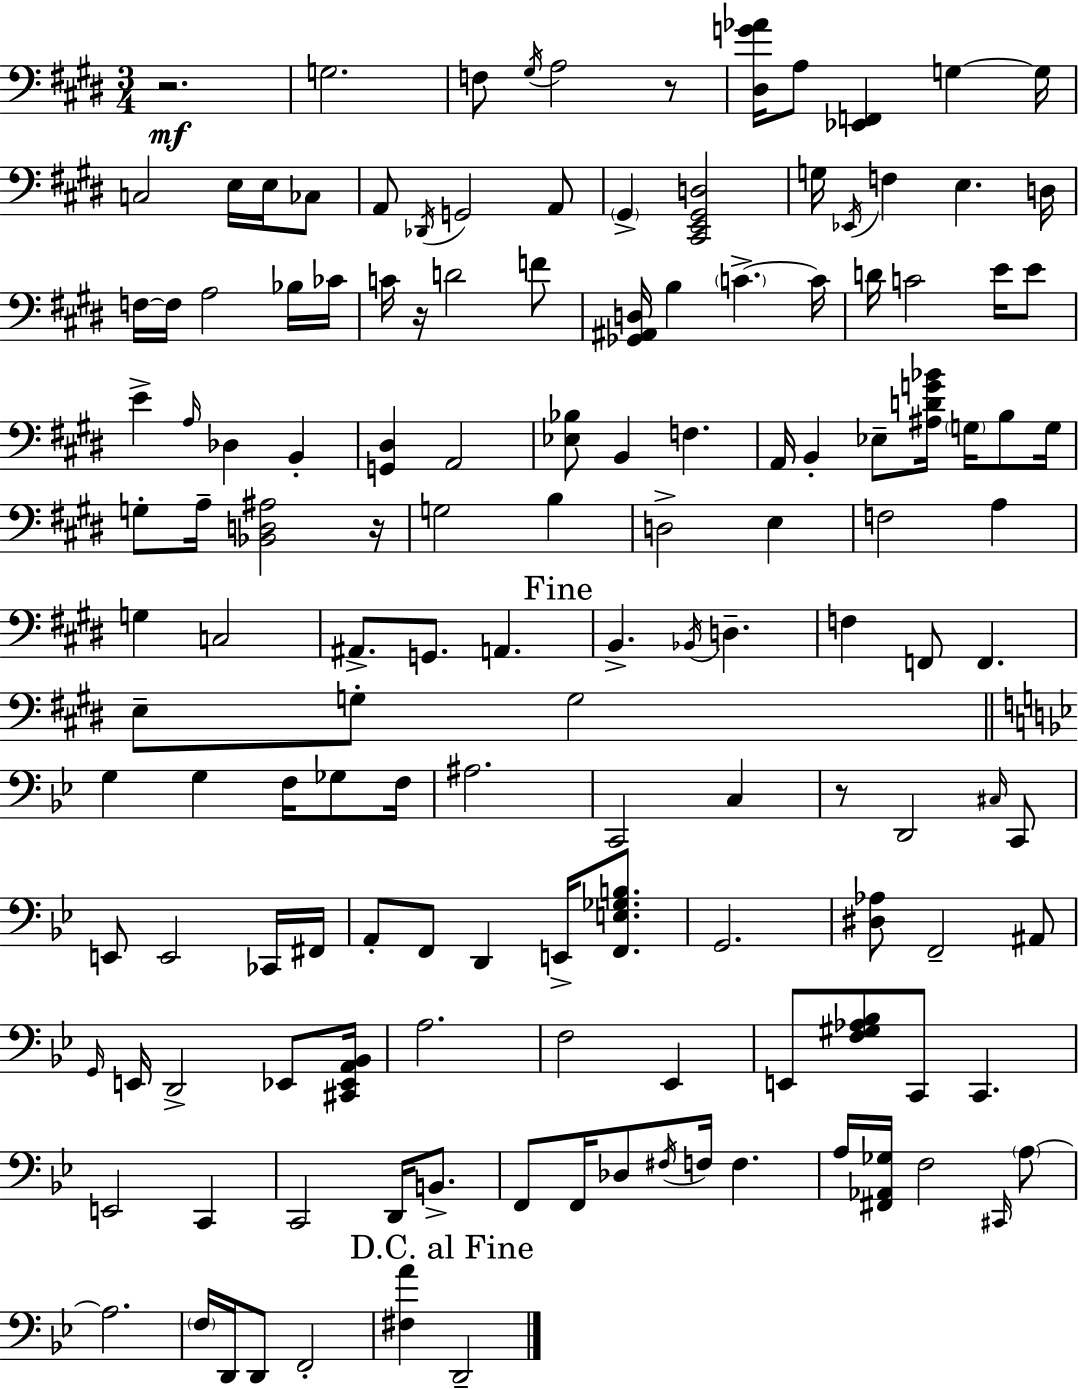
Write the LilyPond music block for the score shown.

{
  \clef bass
  \numericTimeSignature
  \time 3/4
  \key e \major
  r2.\mf | g2. | f8 \acciaccatura { gis16 } a2 r8 | <dis g' aes'>16 a8 <ees, f,>4 g4~ g16 | \break c2 e16 e16 ces8 | a,8 \acciaccatura { des,16 } g,2 a,8 | \parenthesize gis,4-> <cis, e, gis, d>2 | g16 \acciaccatura { ees,16 } f4 e4. d16 | \break f16~ f16 a2 bes16 ces'16 | c'16 r16 d'2 f'8 | <ges, ais, d>16 b4 \parenthesize c'4.->~ c'16 | d'16 c'2 e'16 e'8 | \break e'4-> \grace { a16 } des4 b,4-. | <g, dis>4 a,2 | <ees bes>8 b,4 f4. | a,16 b,4-. ees8-- <ais d' g' bes'>16 \parenthesize g16 b8 g16 | \break g8-. a16-- <bes, d ais>2 r16 | g2 b4 | d2-> e4 | f2 a4 | \break g4 c2 | ais,8.-> g,8. a,4. | \once \override Score.RehearsalMark.break-visibility = #begin-of-line-invisible \once \override Score.RehearsalMark.self-alignment-X = #RIGHT \mark "Fine" b,4.-> \acciaccatura { bes,16 } d4.-- | f4 f,8 f,4. | \break e8-- g8-. g2 | \bar "||" \break \key g \minor g4 g4 f16 ges8 f16 | ais2. | c,2 c4 | r8 d,2 \grace { cis16 } c,8 | \break e,8 e,2 ces,16 fis,16 | a,8-. f,8 d,4 e,16-> <f, e ges b>8. | g,2. | <dis aes>8 f,2-- ais,8 | \break \grace { g,16 } e,16 d,2-> ees,8 <cis, ees, a, bes,>16 | a2. | f2 ees,4 | e,8 <f gis aes bes>8 c,8 c,4. | \break e,2 c,4 | c,2 d,16 b,8.-> | f,8 f,16 des8 \acciaccatura { fis16 } f16 f4. | a16 <fis, aes, ges>16 f2 \grace { cis,16 } \parenthesize a8~ | \break a2. | \parenthesize f16 d,16 d,8 f,2-. | <fis a'>4 d,2-- | \once \override Score.RehearsalMark.break-visibility = #begin-of-line-invisible \once \override Score.RehearsalMark.self-alignment-X = #RIGHT \mark "D.C. al Fine" \bar "|."
}